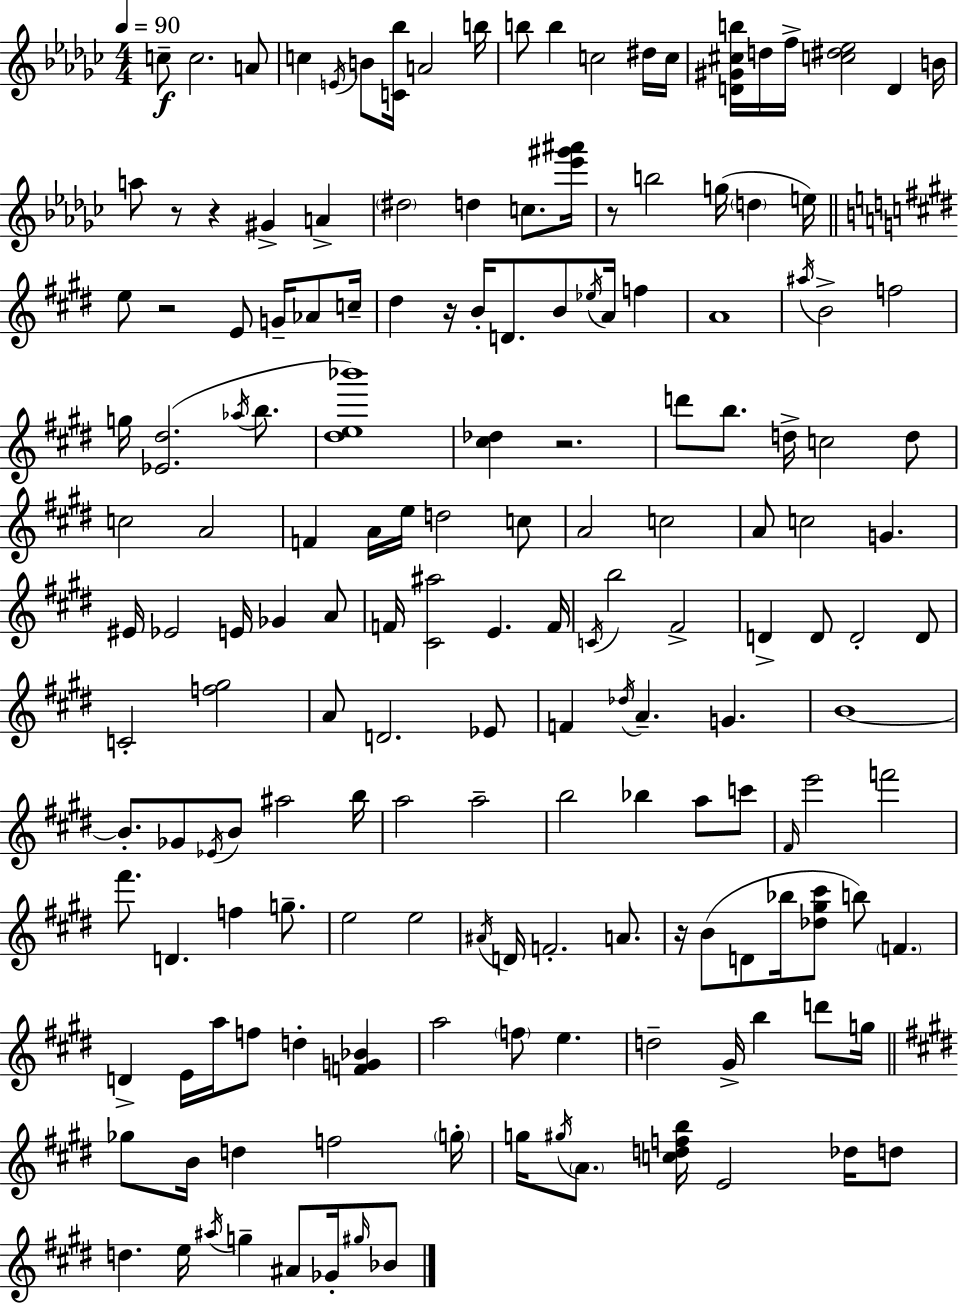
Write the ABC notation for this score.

X:1
T:
M:4/4
L:1/8
Q:1/4=90
K:Ebm
!f!!tenuto!=c =c6 =A | =c2 {/=E/2} =B [=C_b]/2 =A4 =b/2 | =b =b2 =c4 ^d/2 =c/2 | [=D^G^c=b]/2 =d/2 !accent!f/2 [=c^de]4 =D2 =B/2 |
=a z z2 !accent!^G2 !accent!=A2 | ^d4 =d2 =c3/2 [e'^g'^a']/2 | z =b4 (=g/2 =d2 =e/2) ||
K:E
e z4 E !tenuto!=G/2 _A !tenuto!=c/2 | d2 z/2 .B/2 =D3/2 B {/_e/2} A/2 =f2 | A8 | {/^a/2} !accent!B4 =f4 |
=g/2 ([_Ed]6 {/_a/2} b3/2 | [de_b']8) | [c_d]2 z6 | =d' b3/2 !accent!=d/2 =c4 =d |
=c4 A4 | =F2 A/2 e/2 =d4 =c | A4 =c4 | A =c4 =G3 |
^E/2 _E4 =E/2 _G2 A | =F/2 [C^a]4 E3 =F/2 | {/=C/2} b4 !accent!F4 | !accent!=D2 =D .=D4 =D |
.=C4 [=fg]4 | A =D6 _E | =F2 {/_d/2} !tenuto!A3 =G3 | B8- |
.B3/2 _G {/_E/2} B ^a4 b/2 | a4 !tenuto!a4 | b4 _b2 a =c' | {F/2} e'4 =f'4 |
f'3/2 =D3 =f2 !tenuto!=g3/2 | e4 e4 | {/^A/2} =D/2 .=F6 =A3/2 | z/2 (B =D _b/2 [_dgc'] =b) =F3 |
!accent!=D2 E/2 a/2 =f .=d2 [=F=G_B]2 | a4 =f e3 | !tenuto!=d4 !accent!G/2 b2 =d' =g/2 ||
K:E
_g B/2 =d2 =f4 .=g/2 | =g/2 {/^g/2} A3/2 [=c=d=fb]/2 E4 _d/2 =d | =d3 e/2 {/^a/2} !tenuto!=g2 ^A ._G/2 {^g/2} _B |]